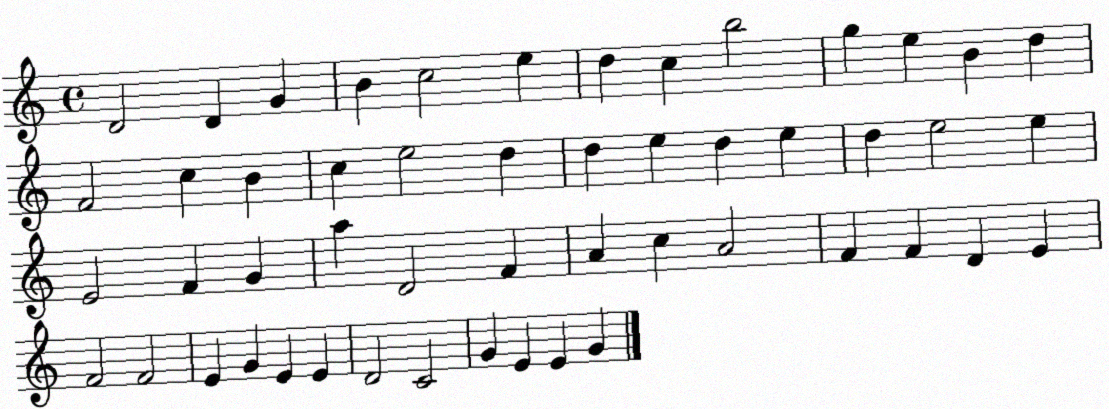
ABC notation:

X:1
T:
M:C
L:1/8
K:C
D4 D2 G2 | B2 c4 e2 | d2 c2 b4 | g2 e2 B2 d2 |
F4 c2 B2 | c2 e4 d2 | d2 e2 d2 e2 | d2 e4 e2 |
E4 F2 G2 | a2 D4 F2 | A2 c2 A4 | F2 F2 D2 E2 |
F4 F4 | E2 G2 E2 E2 | D4 C4 | G2 E2 E2 G2 |]